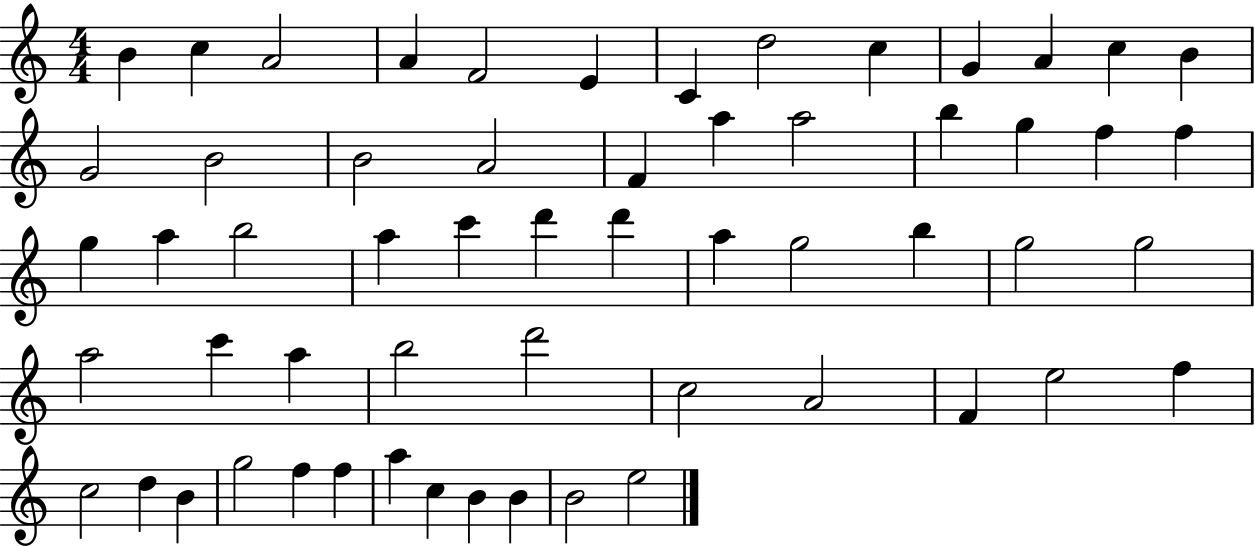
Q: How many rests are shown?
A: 0